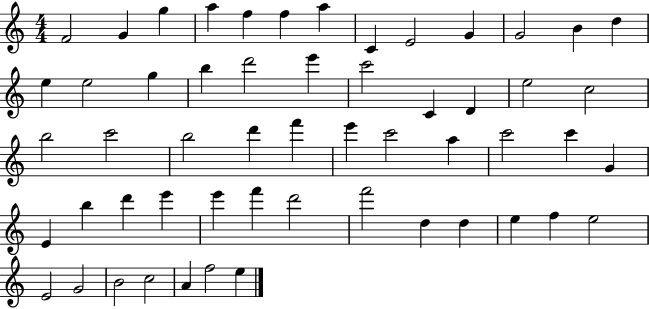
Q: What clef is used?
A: treble